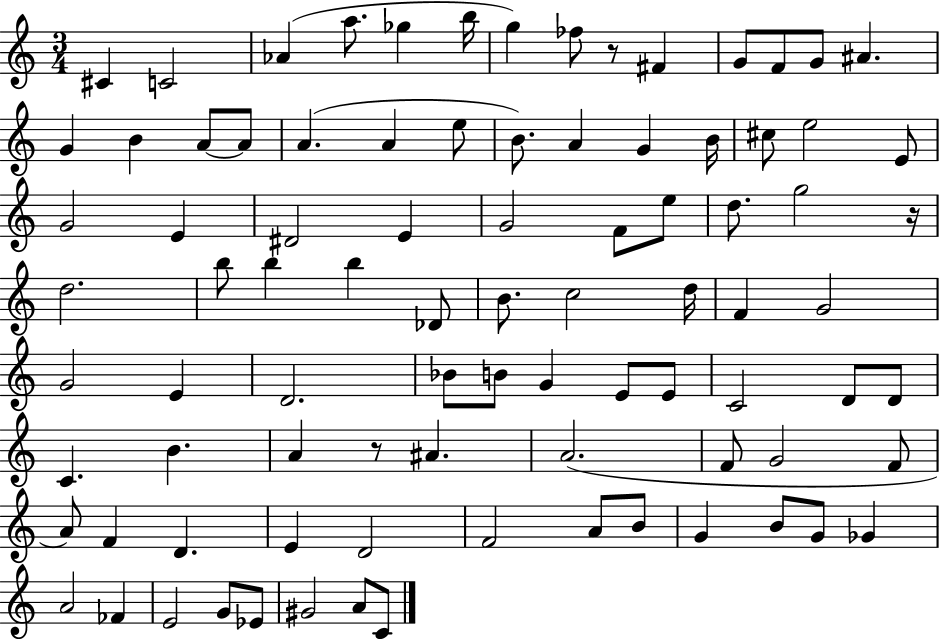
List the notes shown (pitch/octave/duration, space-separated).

C#4/q C4/h Ab4/q A5/e. Gb5/q B5/s G5/q Fb5/e R/e F#4/q G4/e F4/e G4/e A#4/q. G4/q B4/q A4/e A4/e A4/q. A4/q E5/e B4/e. A4/q G4/q B4/s C#5/e E5/h E4/e G4/h E4/q D#4/h E4/q G4/h F4/e E5/e D5/e. G5/h R/s D5/h. B5/e B5/q B5/q Db4/e B4/e. C5/h D5/s F4/q G4/h G4/h E4/q D4/h. Bb4/e B4/e G4/q E4/e E4/e C4/h D4/e D4/e C4/q. B4/q. A4/q R/e A#4/q. A4/h. F4/e G4/h F4/e A4/e F4/q D4/q. E4/q D4/h F4/h A4/e B4/e G4/q B4/e G4/e Gb4/q A4/h Fb4/q E4/h G4/e Eb4/e G#4/h A4/e C4/e